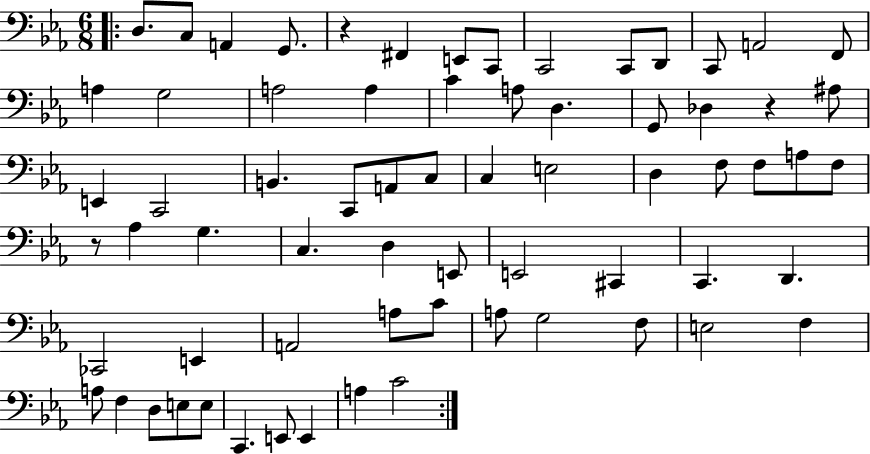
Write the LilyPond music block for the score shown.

{
  \clef bass
  \numericTimeSignature
  \time 6/8
  \key ees \major
  \repeat volta 2 { \bar ".|:" d8. c8 a,4 g,8. | r4 fis,4 e,8 c,8 | c,2 c,8 d,8 | c,8 a,2 f,8 | \break a4 g2 | a2 a4 | c'4 a8 d4. | g,8 des4 r4 ais8 | \break e,4 c,2 | b,4. c,8 a,8 c8 | c4 e2 | d4 f8 f8 a8 f8 | \break r8 aes4 g4. | c4. d4 e,8 | e,2 cis,4 | c,4. d,4. | \break ces,2 e,4 | a,2 a8 c'8 | a8 g2 f8 | e2 f4 | \break a8 f4 d8 e8 e8 | c,4. e,8 e,4 | a4 c'2 | }
}